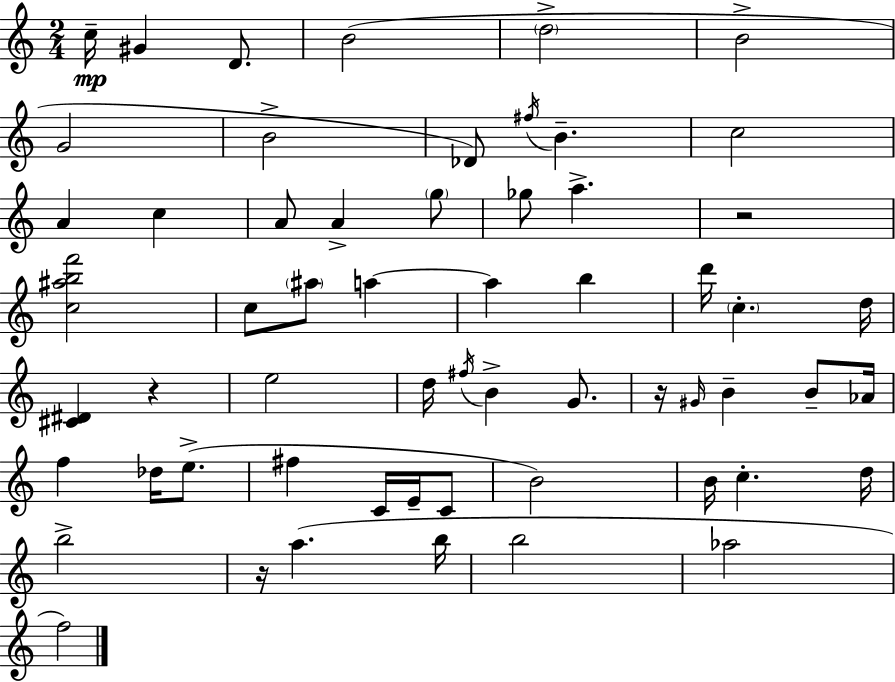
{
  \clef treble
  \numericTimeSignature
  \time 2/4
  \key a \minor
  c''16--\mp gis'4 d'8. | b'2( | \parenthesize d''2-> | b'2-> | \break g'2 | b'2-> | des'8) \acciaccatura { fis''16 } b'4.-- | c''2 | \break a'4 c''4 | a'8 a'4-> \parenthesize g''8 | ges''8 a''4.-> | r2 | \break <c'' ais'' b'' f'''>2 | c''8 \parenthesize ais''8 a''4~ | a''4 b''4 | d'''16 \parenthesize c''4.-. d''16 | \break <cis' dis'>4 r4 | e''2 | d''16 \acciaccatura { fis''16 } b'4-> g'8. | r16 \grace { gis'16 } b'4-- b'8-- aes'16 | \break f''4 des''16 e''8.->( | fis''4 c'16 e'16-- c'8 | b'2) | b'16 c''4.-. d''16 | \break b''2-> | r16 a''4.( b''16 | b''2 | aes''2 | \break f''2) | \bar "|."
}